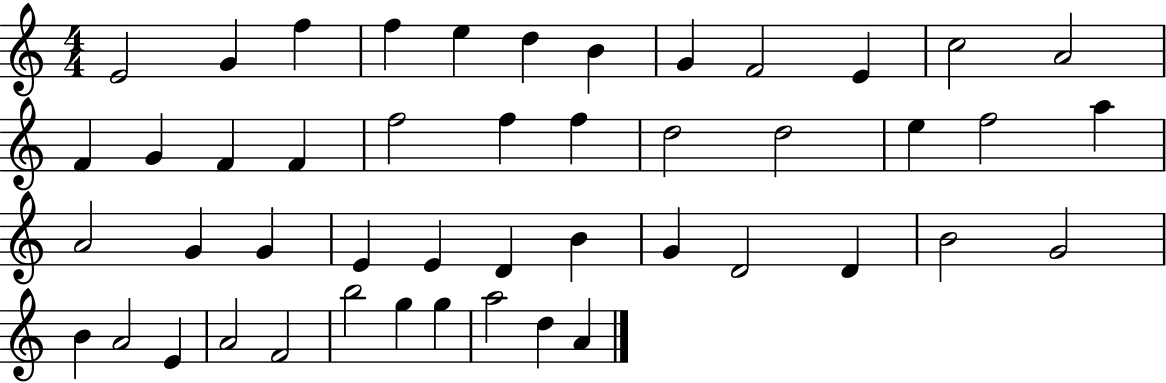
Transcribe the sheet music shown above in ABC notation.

X:1
T:
M:4/4
L:1/8
K:C
E4 G2 f2 | f2 e2 d2 B2 | G2 F4 E2 | c4 A4 |
F2 G2 F2 F2 | f4 f2 f2 | d4 d4 | e2 f4 a2 |
A4 G2 G2 | E2 E2 D2 B2 | G2 D4 D2 | B4 G4 |
B2 A4 E2 | A4 F4 | b4 g2 g2 | a4 d2 A2 |]